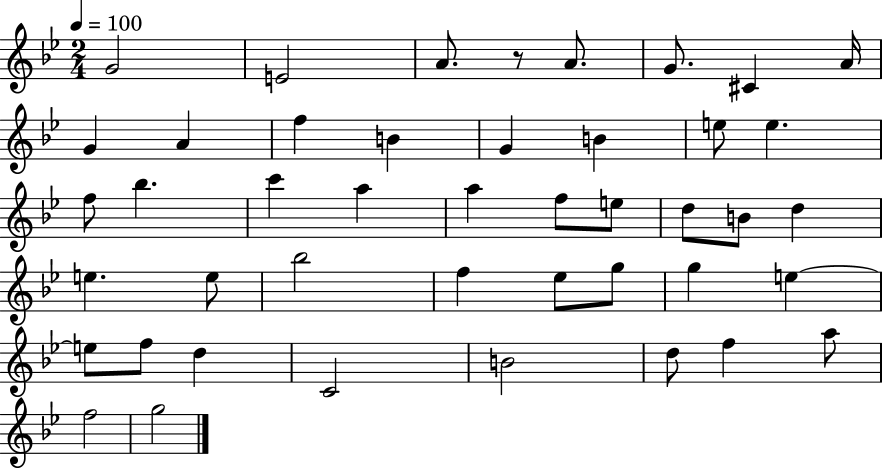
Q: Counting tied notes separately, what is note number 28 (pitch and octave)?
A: Bb5